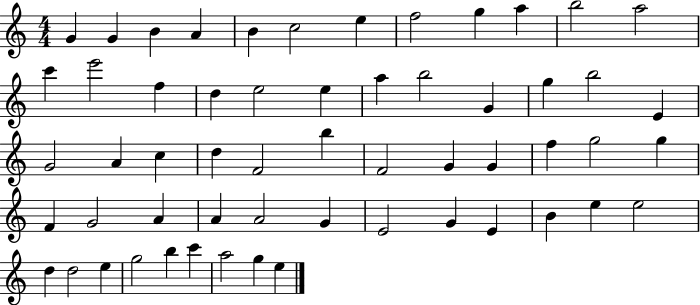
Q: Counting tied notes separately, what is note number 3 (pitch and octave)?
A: B4